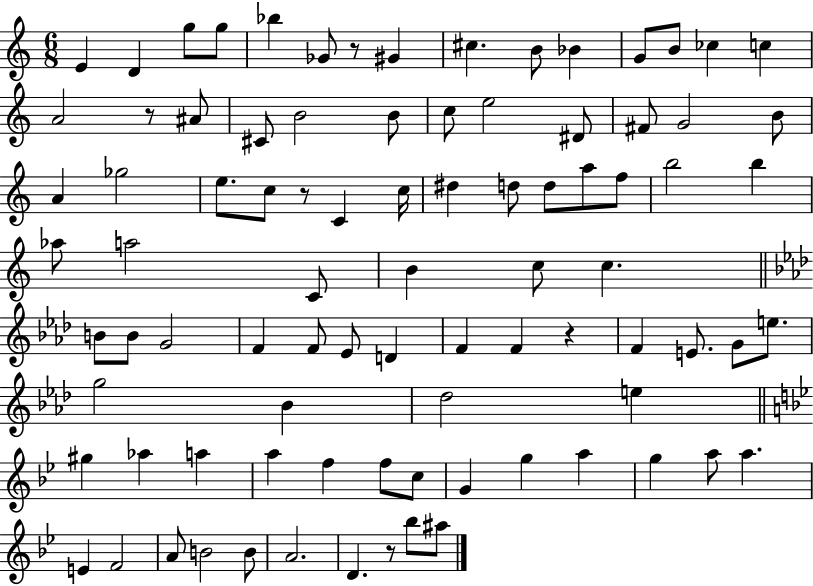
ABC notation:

X:1
T:
M:6/8
L:1/8
K:C
E2 D2 g g | _b2 _G z ^G2 | ^c3 B _B2 | G B _c2 =c2 |
A4 z ^A | ^C B4 B | c e4 ^D | ^F G4 B |
A2 _g4 | e3/2 c z C2 c/2 | ^d2 =d =d a f | b4 b2 |
_a =a4 C | B2 c c3 ||
K:Ab
=B =B G4 | F2 F E =D2 | F2 F2 z2 | F2 =E3/2 G =e3/2 |
g4 B2 | d4 =e2 ||
K:Gm
^g2 _a2 =a2 | a2 f2 f c | G2 g2 a2 | g2 a a3 |
=E2 F4 | A =B4 =B | A6 | D3 z b ^a |]